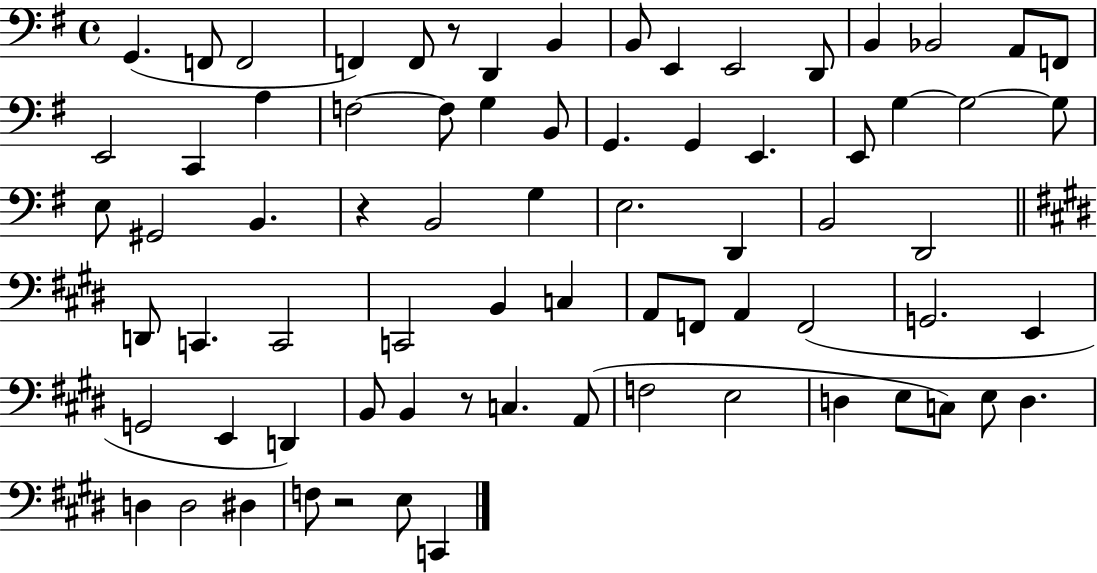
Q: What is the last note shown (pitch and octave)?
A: C2